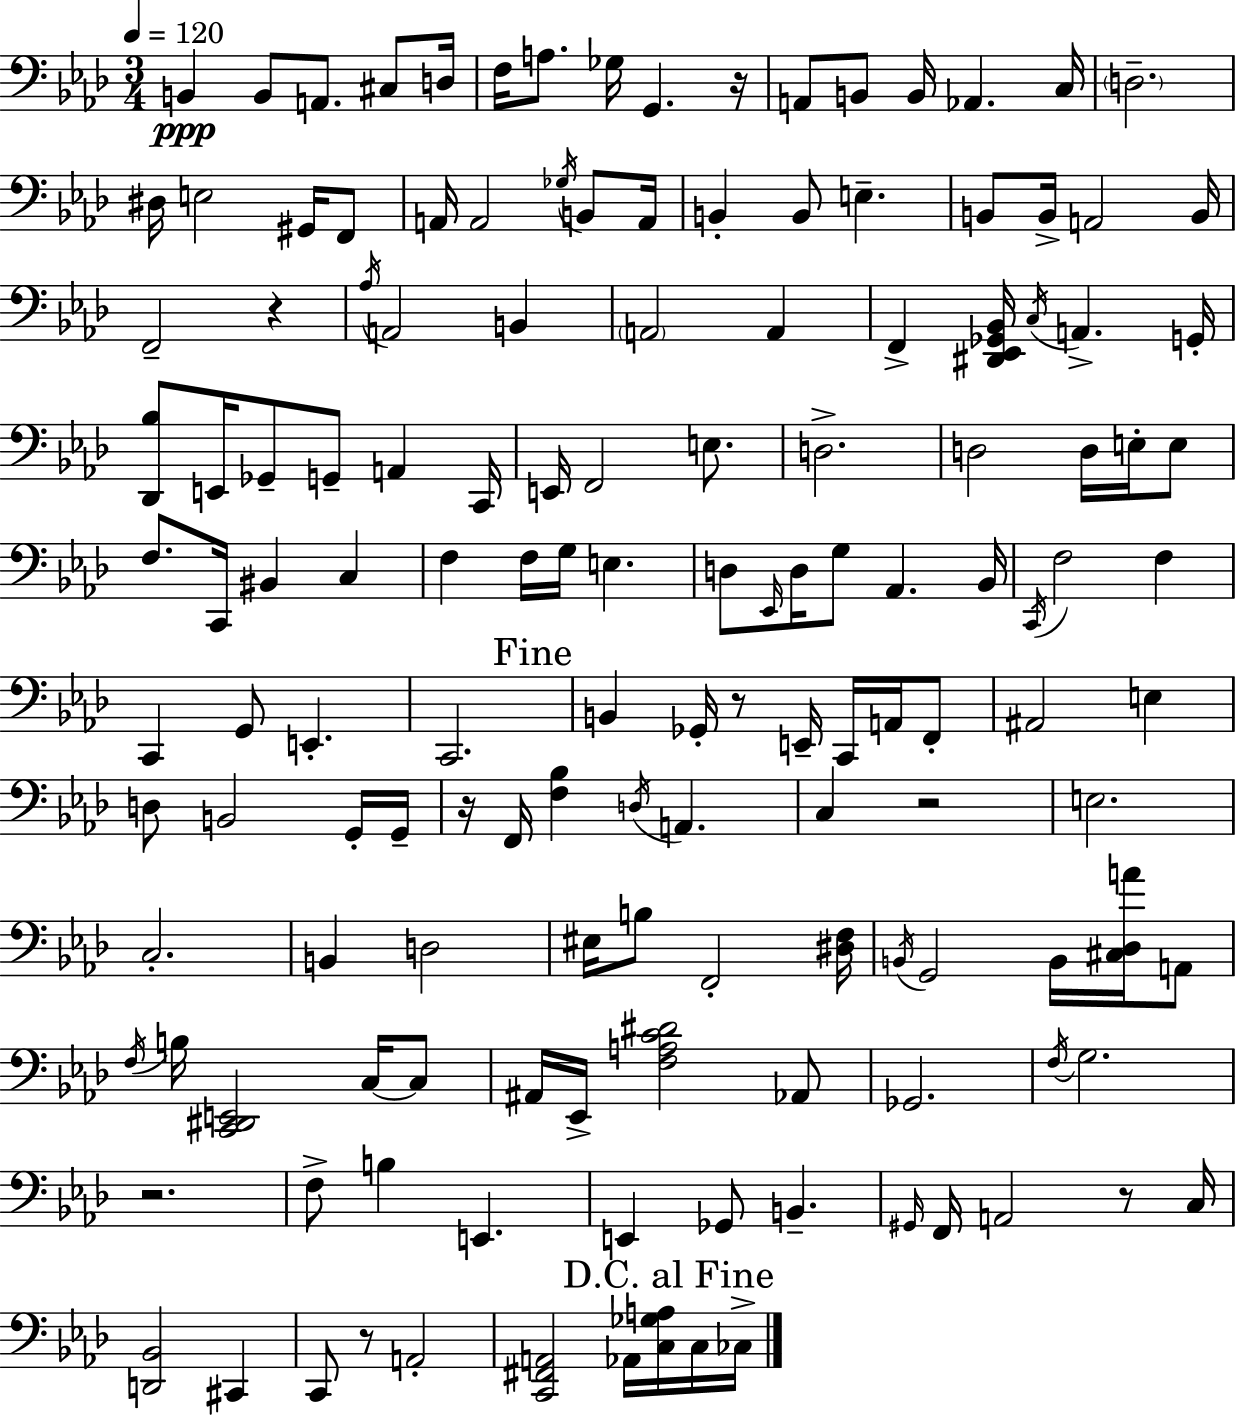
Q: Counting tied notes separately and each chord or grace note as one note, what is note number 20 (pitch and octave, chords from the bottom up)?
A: A2